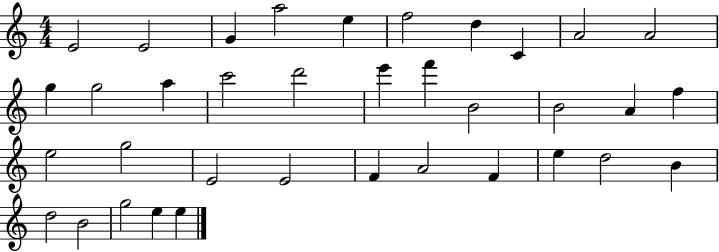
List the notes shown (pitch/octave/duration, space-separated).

E4/h E4/h G4/q A5/h E5/q F5/h D5/q C4/q A4/h A4/h G5/q G5/h A5/q C6/h D6/h E6/q F6/q B4/h B4/h A4/q F5/q E5/h G5/h E4/h E4/h F4/q A4/h F4/q E5/q D5/h B4/q D5/h B4/h G5/h E5/q E5/q